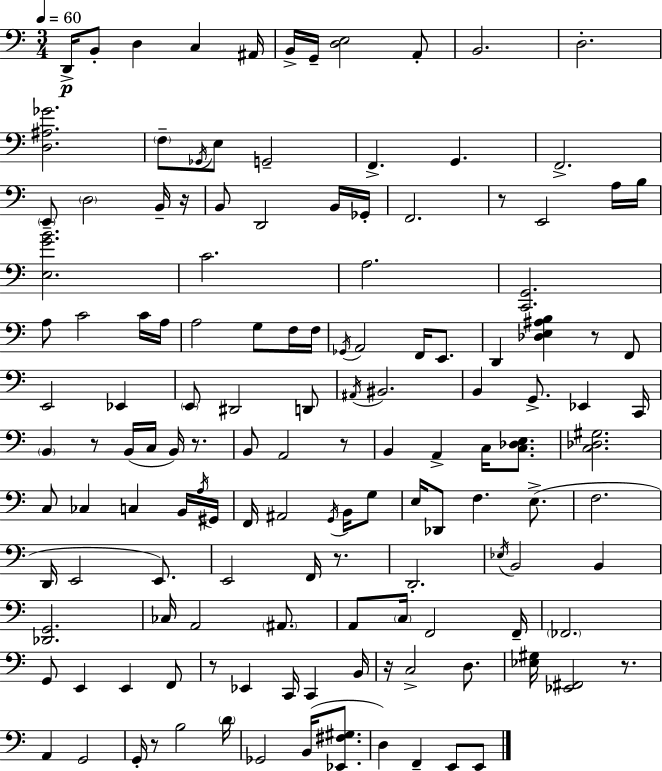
{
  \clef bass
  \numericTimeSignature
  \time 3/4
  \key a \minor
  \tempo 4 = 60
  d,16->\p b,8-. d4 c4 ais,16 | b,16-> g,16-- <d e>2 a,8-. | b,2. | d2.-. | \break <d ais ges'>2. | \parenthesize f8-- \acciaccatura { ges,16 } e8 g,2-- | f,4.-> g,4. | f,2.-> | \break \parenthesize e,8-- \parenthesize d2 b,16-- r16 | b,8 d,2 b,16 ges,16-. | f,2. | r8 e,2 a16 b16 | \break <e g' b'>2. | c'2. | a2. | <c, g,>2. | \break a8 c'2 c'16 a16 | a2 g8 f16 f16 | \acciaccatura { ges,16 } a,2 f,16 e,8. | d,4 <des e ais b>4 r8 f,8 | \break e,2 ees,4 | \parenthesize e,8 dis,2 d,8 | \acciaccatura { ais,16 } bis,2. | b,4 g,8.-> ees,4 c,16 | \break \parenthesize b,4 r8 b,16( c16 b,16) r8. | b,8 a,2 r8 | b,4 a,4-> c16 <c des e>8. | <c des gis>2. | \break c8 ces4 c4 b,16 \acciaccatura { a16 } gis,16 | f,16 ais,2 \acciaccatura { g,16 } b,16 g8 | e16 des,8 f4. e8.->( | f2. | \break d,16 e,2 e,8.) | e,2 f,16 r8. | d,2.-. | \acciaccatura { ees16 } b,2 b,4 | \break <des, g,>2. | ces16 a,2 \parenthesize ais,8. | a,8 \parenthesize c16 f,2 f,16-- | \parenthesize fes,2. | \break g,8 e,4 e,4 f,8 | r8 ees,4 c,16 c,4 b,16 | r16 c2-> d8. | <ees gis>16 <ees, fis,>2 r8. | \break a,4 g,2 | g,16-. r8 b2 \parenthesize d'16 | ges,2 b,16( <ees, fis gis>8. | d4) f,4-- e,8 e,8 | \break \bar "|."
}